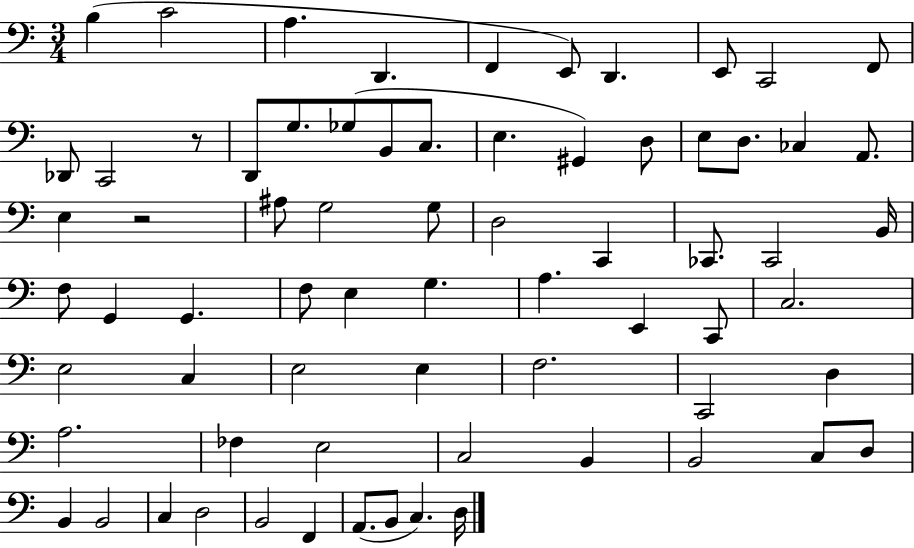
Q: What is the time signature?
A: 3/4